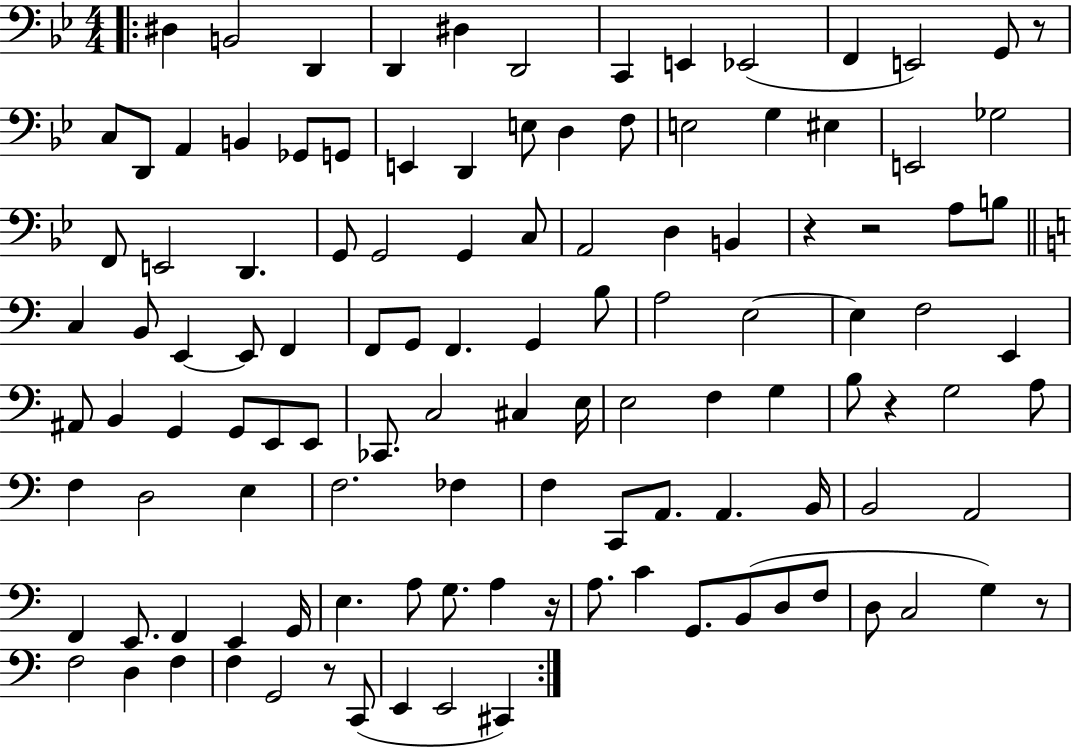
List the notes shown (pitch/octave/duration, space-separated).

D#3/q B2/h D2/q D2/q D#3/q D2/h C2/q E2/q Eb2/h F2/q E2/h G2/e R/e C3/e D2/e A2/q B2/q Gb2/e G2/e E2/q D2/q E3/e D3/q F3/e E3/h G3/q E#3/q E2/h Gb3/h F2/e E2/h D2/q. G2/e G2/h G2/q C3/e A2/h D3/q B2/q R/q R/h A3/e B3/e C3/q B2/e E2/q E2/e F2/q F2/e G2/e F2/q. G2/q B3/e A3/h E3/h E3/q F3/h E2/q A#2/e B2/q G2/q G2/e E2/e E2/e Cb2/e. C3/h C#3/q E3/s E3/h F3/q G3/q B3/e R/q G3/h A3/e F3/q D3/h E3/q F3/h. Fb3/q F3/q C2/e A2/e. A2/q. B2/s B2/h A2/h F2/q E2/e. F2/q E2/q G2/s E3/q. A3/e G3/e. A3/q R/s A3/e. C4/q G2/e. B2/e D3/e F3/e D3/e C3/h G3/q R/e F3/h D3/q F3/q F3/q G2/h R/e C2/e E2/q E2/h C#2/q